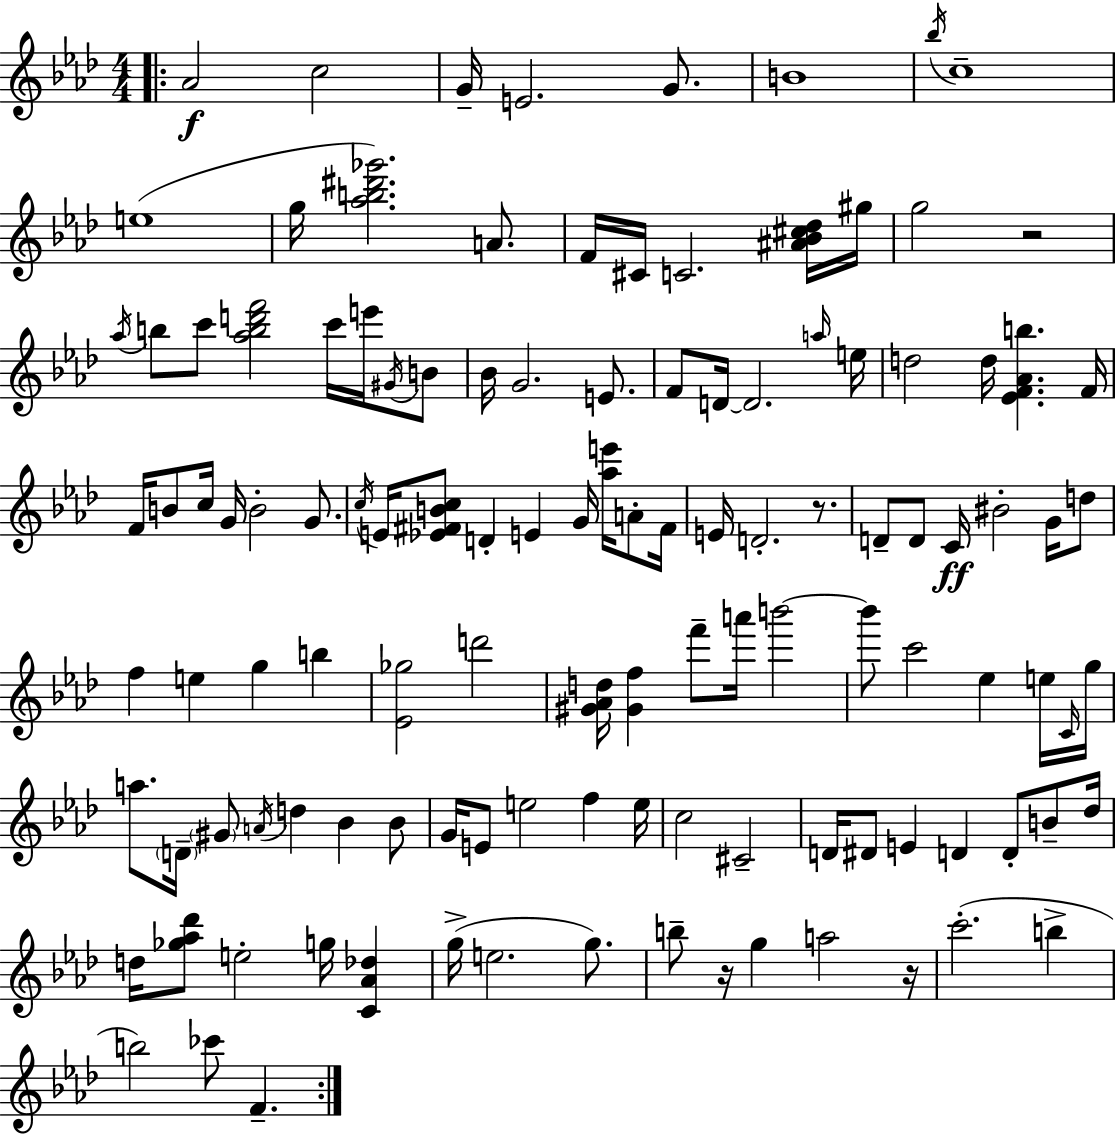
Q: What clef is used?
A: treble